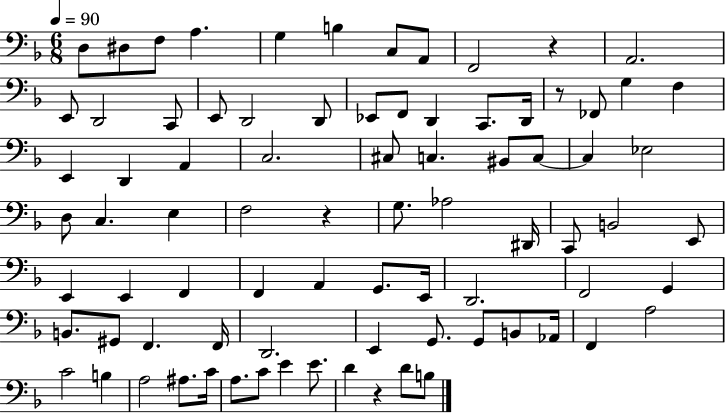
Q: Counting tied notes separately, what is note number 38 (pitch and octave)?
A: F3